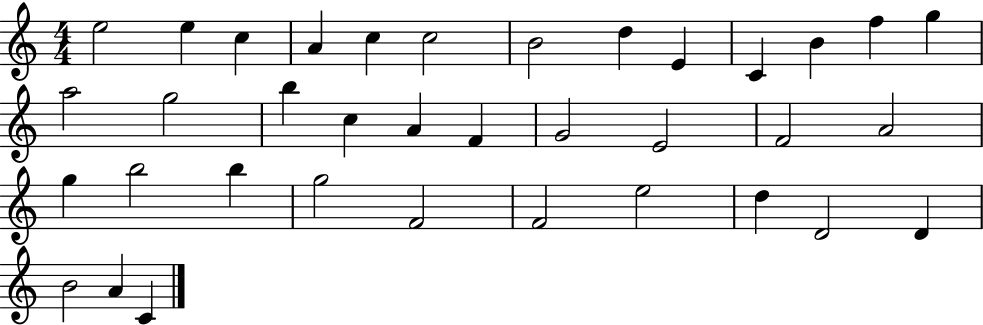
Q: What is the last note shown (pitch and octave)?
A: C4